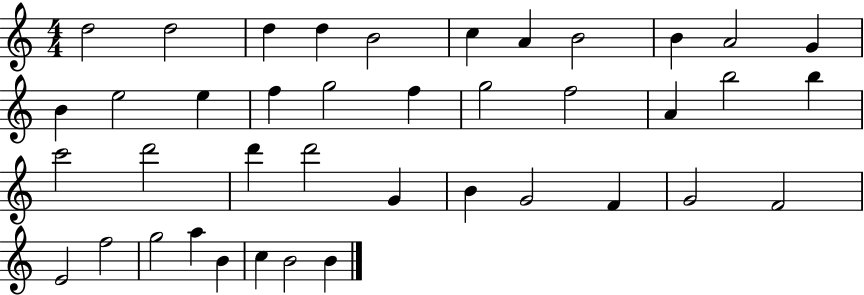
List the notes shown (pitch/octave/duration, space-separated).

D5/h D5/h D5/q D5/q B4/h C5/q A4/q B4/h B4/q A4/h G4/q B4/q E5/h E5/q F5/q G5/h F5/q G5/h F5/h A4/q B5/h B5/q C6/h D6/h D6/q D6/h G4/q B4/q G4/h F4/q G4/h F4/h E4/h F5/h G5/h A5/q B4/q C5/q B4/h B4/q